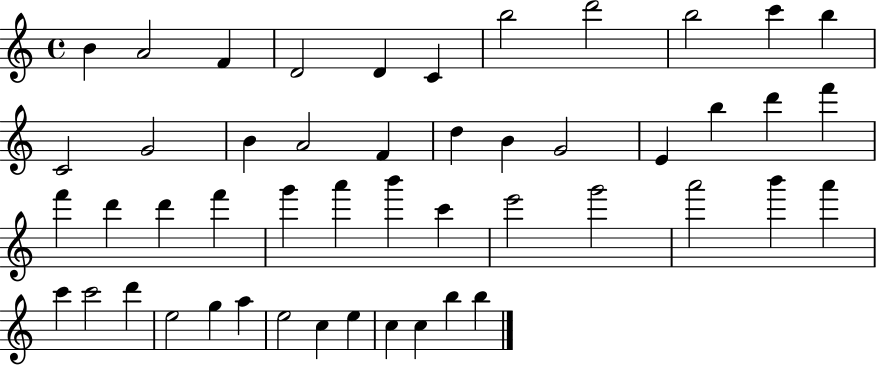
{
  \clef treble
  \time 4/4
  \defaultTimeSignature
  \key c \major
  b'4 a'2 f'4 | d'2 d'4 c'4 | b''2 d'''2 | b''2 c'''4 b''4 | \break c'2 g'2 | b'4 a'2 f'4 | d''4 b'4 g'2 | e'4 b''4 d'''4 f'''4 | \break f'''4 d'''4 d'''4 f'''4 | g'''4 a'''4 b'''4 c'''4 | e'''2 g'''2 | a'''2 b'''4 a'''4 | \break c'''4 c'''2 d'''4 | e''2 g''4 a''4 | e''2 c''4 e''4 | c''4 c''4 b''4 b''4 | \break \bar "|."
}